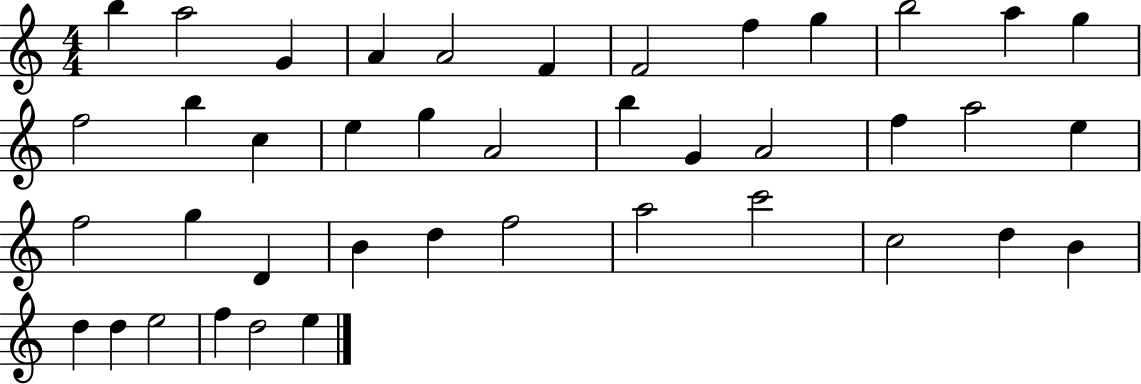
X:1
T:
M:4/4
L:1/8
K:C
b2 a4 G2 | A2 A4 F2 | F4 f2 g2 | b4 a2 g2 |
f4 b2 c2 | e2 g2 A4 | b2 G2 A4 | f2 a4 e2 |
f4 g2 D2 | B2 d2 f4 | a4 c'4 | c4 d2 B2 |
d2 d2 e4 | f2 d4 e2 |]